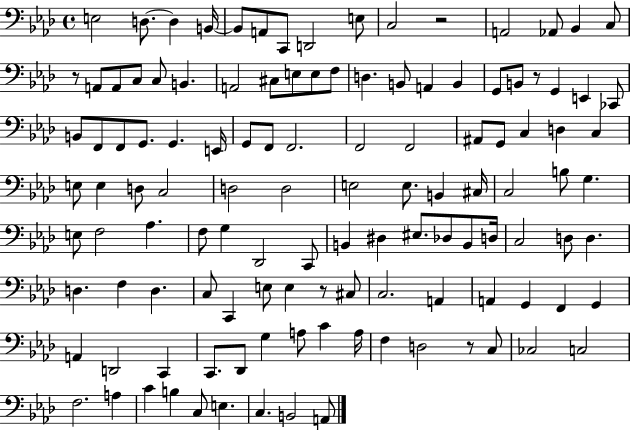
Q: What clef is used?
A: bass